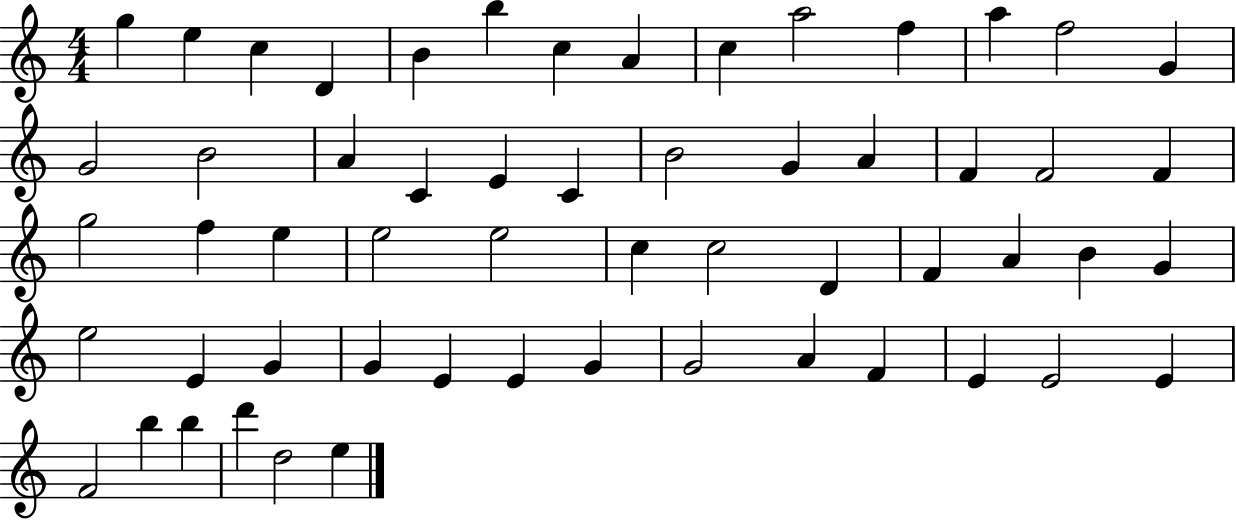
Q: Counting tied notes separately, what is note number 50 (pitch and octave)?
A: E4